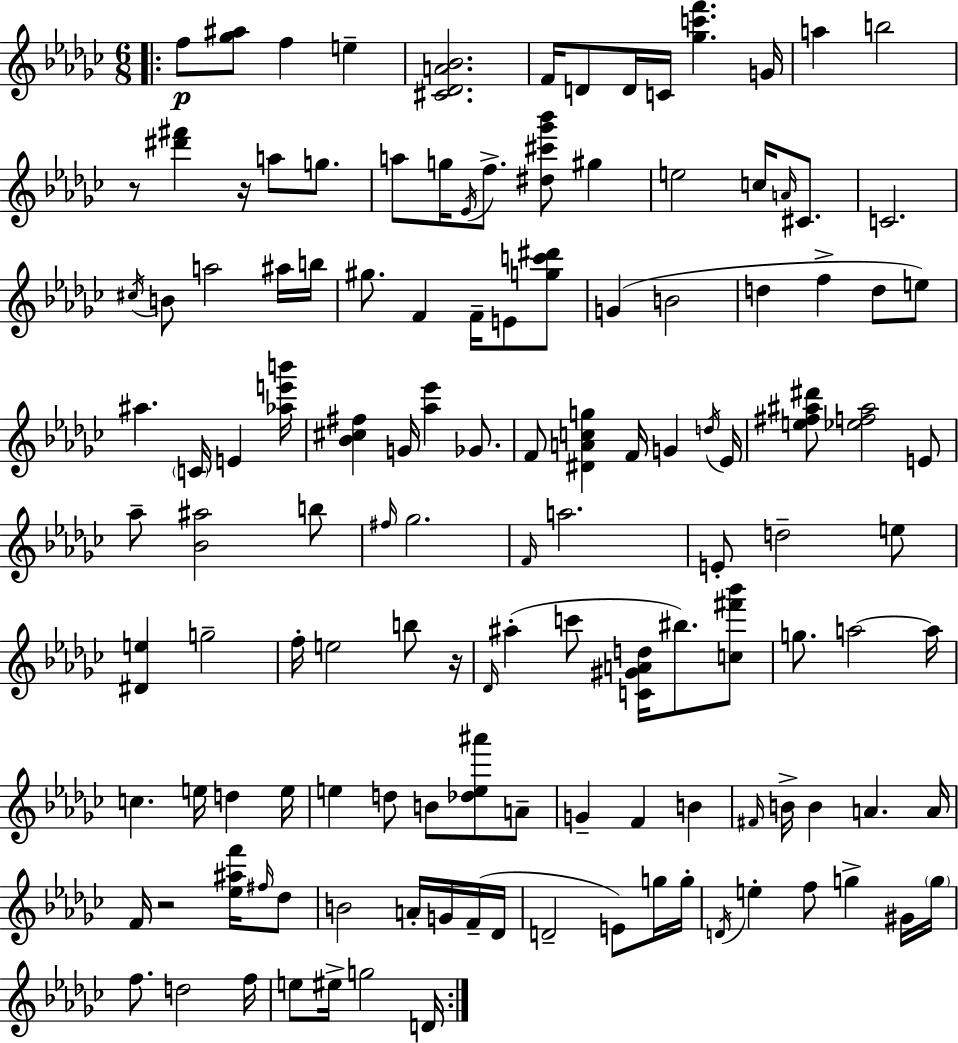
{
  \clef treble
  \numericTimeSignature
  \time 6/8
  \key ees \minor
  \repeat volta 2 { \bar ".|:" f''8\p <ges'' ais''>8 f''4 e''4-- | <cis' des' a' bes'>2. | f'16 d'8 d'16 c'16 <ges'' c''' f'''>4. g'16 | a''4 b''2 | \break r8 <dis''' fis'''>4 r16 a''8 g''8. | a''8 g''16 \acciaccatura { ees'16 } f''8.-> <dis'' cis''' ges''' bes'''>8 gis''4 | e''2 c''16 \grace { a'16 } cis'8. | c'2. | \break \acciaccatura { cis''16 } b'8 a''2 ais''16 b''16 | gis''8. f'4 f'16-- e'8 <g'' c''' dis'''>8 | g'4( b'2 | d''4 f''4-> d''8 e''8) | \break ais''4. \parenthesize c'16 e'4 <aes'' e''' b'''>16 | <bes' cis'' fis''>4 g'16 <aes'' ees'''>4 ges'8. | f'8 <dis' a' c'' g''>4 f'16 g'4 \acciaccatura { d''16 } ees'16 | <e'' fis'' ais'' dis'''>8 <ees'' f'' ais''>2 e'8 | \break aes''8-- <bes' ais''>2 b''8 | \grace { fis''16 } ges''2. | \grace { f'16 } a''2. | e'8-. d''2-- e''8 | \break <dis' e''>4 g''2-- | f''16-. e''2 b''8 r16 | \grace { des'16 }( ais''4-. c'''8 <c' gis' a' d''>16 bis''8.) <c'' fis''' bes'''>8 | g''8. a''2~ a''16 | \break c''4. e''16 d''4 e''16 | e''4 d''8 b'8 <des'' e'' ais'''>8 a'8-- | g'4-- f'4 b'4 | \grace { fis'16 } b'16-> b'4 a'4. a'16 | \break f'16 r2 <ees'' ais'' f'''>16 \grace { fis''16 } des''8 | b'2 a'16-. g'16 f'16--( des'16 | d'2-- e'8) g''16 g''16-. | \acciaccatura { d'16 } e''4-. f''8 g''4-> gis'16 \parenthesize g''16 | \break f''8. d''2 f''16 | e''8 eis''16-> g''2 d'16 | }
}